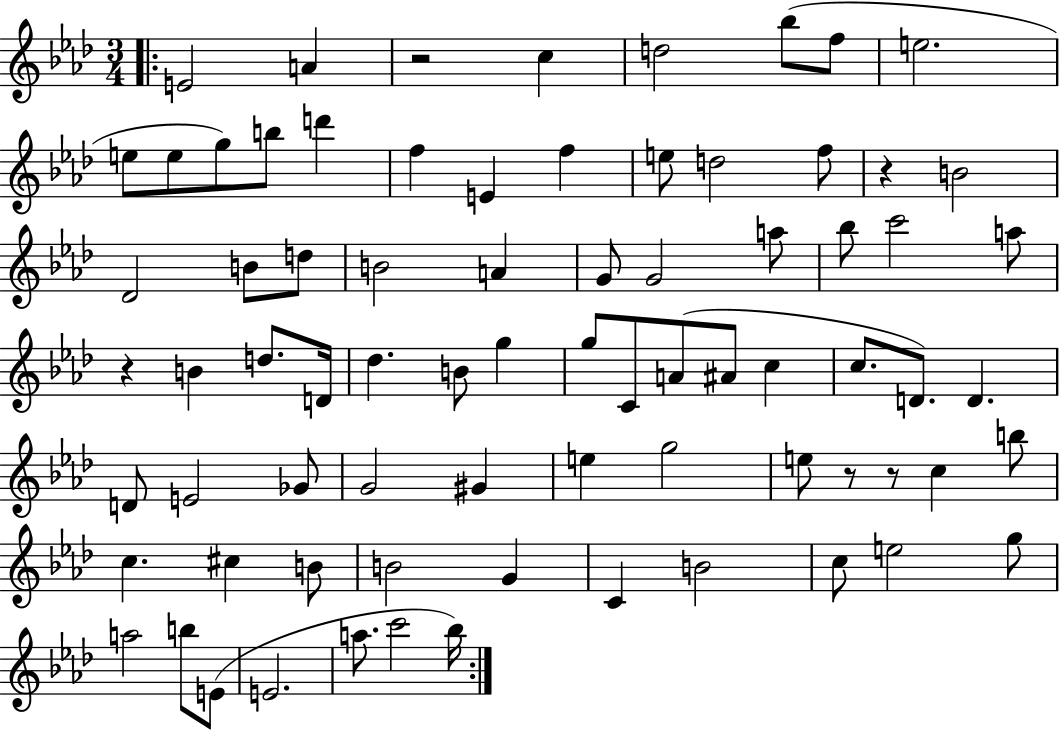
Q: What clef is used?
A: treble